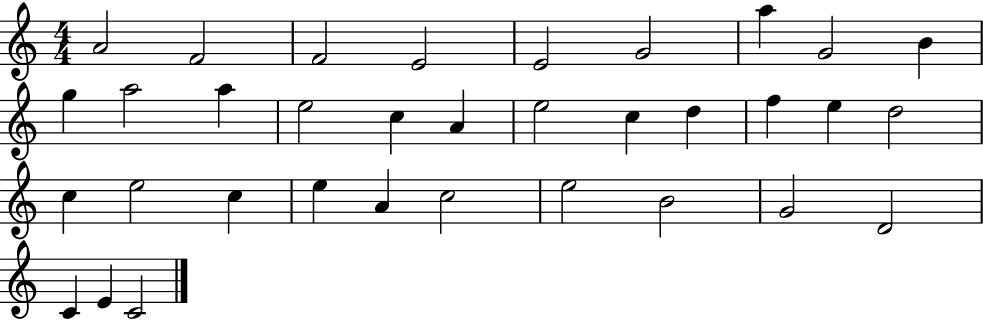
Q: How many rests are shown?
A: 0